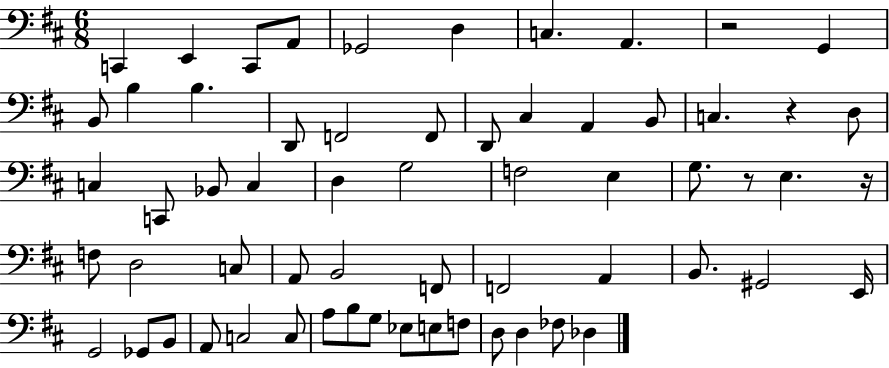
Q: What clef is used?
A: bass